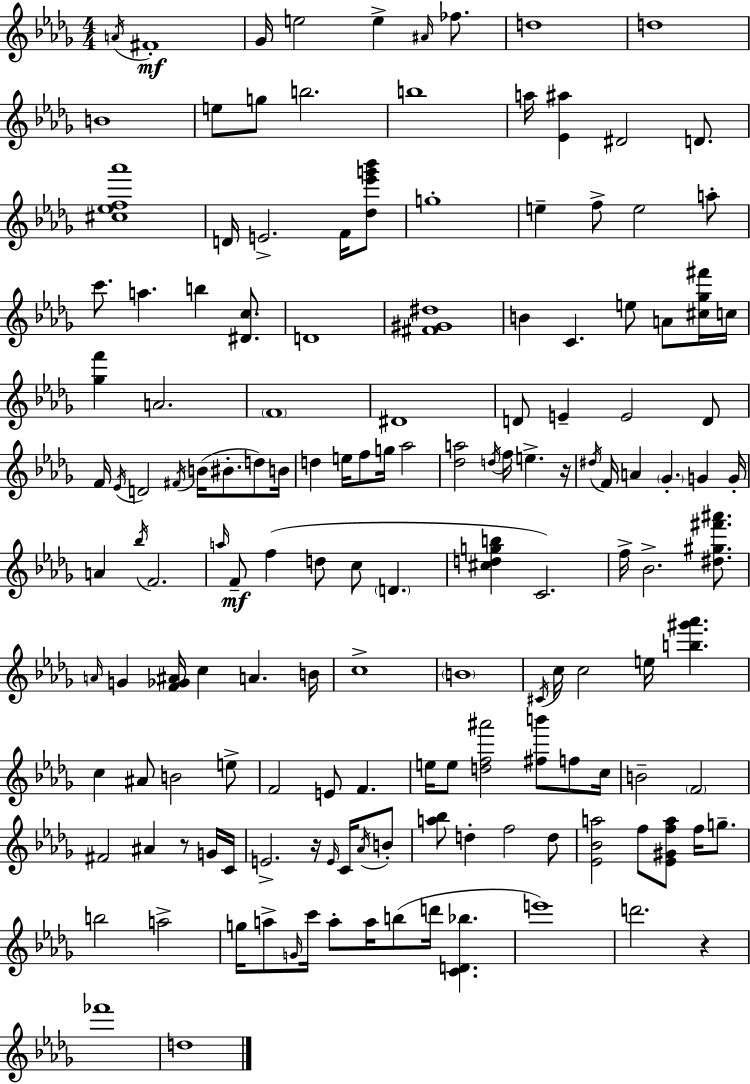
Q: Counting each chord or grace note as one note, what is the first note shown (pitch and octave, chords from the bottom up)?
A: A4